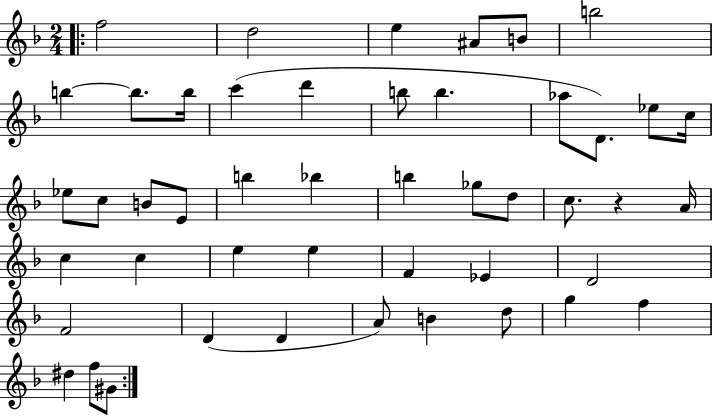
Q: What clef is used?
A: treble